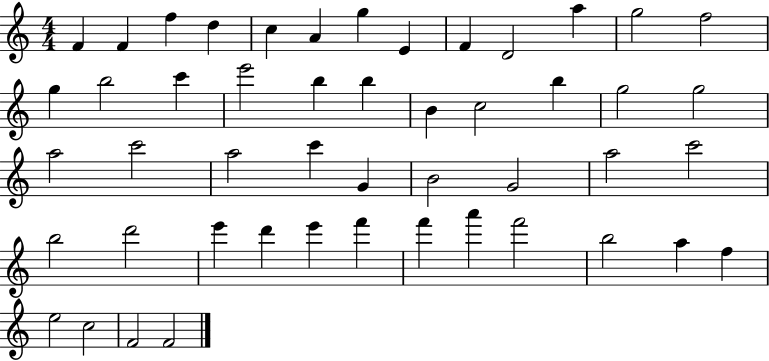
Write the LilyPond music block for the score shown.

{
  \clef treble
  \numericTimeSignature
  \time 4/4
  \key c \major
  f'4 f'4 f''4 d''4 | c''4 a'4 g''4 e'4 | f'4 d'2 a''4 | g''2 f''2 | \break g''4 b''2 c'''4 | e'''2 b''4 b''4 | b'4 c''2 b''4 | g''2 g''2 | \break a''2 c'''2 | a''2 c'''4 g'4 | b'2 g'2 | a''2 c'''2 | \break b''2 d'''2 | e'''4 d'''4 e'''4 f'''4 | f'''4 a'''4 f'''2 | b''2 a''4 f''4 | \break e''2 c''2 | f'2 f'2 | \bar "|."
}